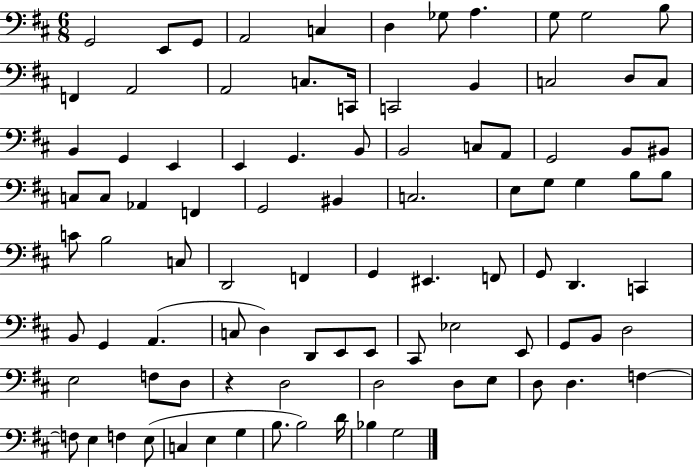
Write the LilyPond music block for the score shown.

{
  \clef bass
  \numericTimeSignature
  \time 6/8
  \key d \major
  g,2 e,8 g,8 | a,2 c4 | d4 ges8 a4. | g8 g2 b8 | \break f,4 a,2 | a,2 c8. c,16 | c,2 b,4 | c2 d8 c8 | \break b,4 g,4 e,4 | e,4 g,4. b,8 | b,2 c8 a,8 | g,2 b,8 bis,8 | \break c8 c8 aes,4 f,4 | g,2 bis,4 | c2. | e8 g8 g4 b8 b8 | \break c'8 b2 c8 | d,2 f,4 | g,4 eis,4. f,8 | g,8 d,4. c,4 | \break b,8 g,4 a,4.( | c8 d4) d,8 e,8 e,8 | cis,8 ees2 e,8 | g,8 b,8 d2 | \break e2 f8 d8 | r4 d2 | d2 d8 e8 | d8 d4. f4~ | \break f8 e4 f4 e8( | c4 e4 g4 | b8. b2) d'16 | bes4 g2 | \break \bar "|."
}